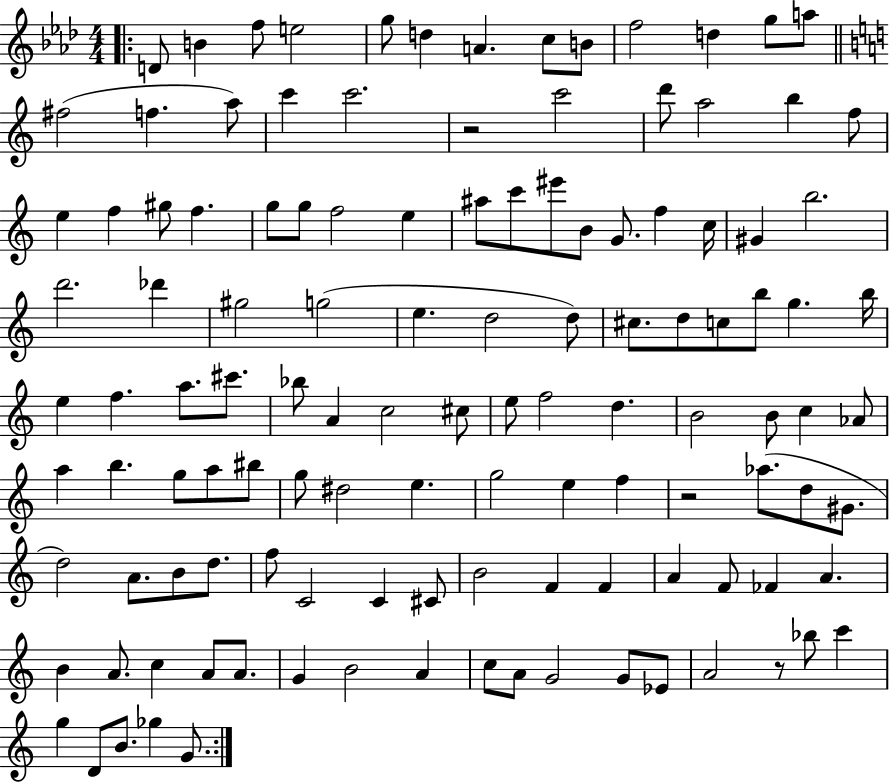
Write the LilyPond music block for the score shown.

{
  \clef treble
  \numericTimeSignature
  \time 4/4
  \key aes \major
  \repeat volta 2 { \bar ".|:" d'8 b'4 f''8 e''2 | g''8 d''4 a'4. c''8 b'8 | f''2 d''4 g''8 a''8 | \bar "||" \break \key c \major fis''2( f''4. a''8) | c'''4 c'''2. | r2 c'''2 | d'''8 a''2 b''4 f''8 | \break e''4 f''4 gis''8 f''4. | g''8 g''8 f''2 e''4 | ais''8 c'''8 eis'''8 b'8 g'8. f''4 c''16 | gis'4 b''2. | \break d'''2. des'''4 | gis''2 g''2( | e''4. d''2 d''8) | cis''8. d''8 c''8 b''8 g''4. b''16 | \break e''4 f''4. a''8. cis'''8. | bes''8 a'4 c''2 cis''8 | e''8 f''2 d''4. | b'2 b'8 c''4 aes'8 | \break a''4 b''4. g''8 a''8 bis''8 | g''8 dis''2 e''4. | g''2 e''4 f''4 | r2 aes''8.( d''8 gis'8. | \break d''2) a'8. b'8 d''8. | f''8 c'2 c'4 cis'8 | b'2 f'4 f'4 | a'4 f'8 fes'4 a'4. | \break b'4 a'8. c''4 a'8 a'8. | g'4 b'2 a'4 | c''8 a'8 g'2 g'8 ees'8 | a'2 r8 bes''8 c'''4 | \break g''4 d'8 b'8. ges''4 g'8. | }
}